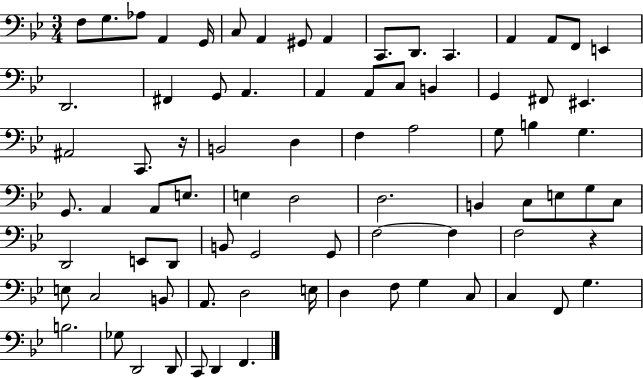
F3/e G3/e. Ab3/e A2/q G2/s C3/e A2/q G#2/e A2/q C2/e. D2/e. C2/q. A2/q A2/e F2/e E2/q D2/h. F#2/q G2/e A2/q. A2/q A2/e C3/e B2/q G2/q F#2/e E#2/q. A#2/h C2/e. R/s B2/h D3/q F3/q A3/h G3/e B3/q G3/q. G2/e. A2/q A2/e E3/e. E3/q D3/h D3/h. B2/q C3/e E3/e G3/e C3/e D2/h E2/e D2/e B2/e G2/h G2/e F3/h F3/q F3/h R/q E3/e C3/h B2/e A2/e. D3/h E3/s D3/q F3/e G3/q C3/e C3/q F2/e G3/q. B3/h. Gb3/e D2/h D2/e C2/e D2/q F2/q.